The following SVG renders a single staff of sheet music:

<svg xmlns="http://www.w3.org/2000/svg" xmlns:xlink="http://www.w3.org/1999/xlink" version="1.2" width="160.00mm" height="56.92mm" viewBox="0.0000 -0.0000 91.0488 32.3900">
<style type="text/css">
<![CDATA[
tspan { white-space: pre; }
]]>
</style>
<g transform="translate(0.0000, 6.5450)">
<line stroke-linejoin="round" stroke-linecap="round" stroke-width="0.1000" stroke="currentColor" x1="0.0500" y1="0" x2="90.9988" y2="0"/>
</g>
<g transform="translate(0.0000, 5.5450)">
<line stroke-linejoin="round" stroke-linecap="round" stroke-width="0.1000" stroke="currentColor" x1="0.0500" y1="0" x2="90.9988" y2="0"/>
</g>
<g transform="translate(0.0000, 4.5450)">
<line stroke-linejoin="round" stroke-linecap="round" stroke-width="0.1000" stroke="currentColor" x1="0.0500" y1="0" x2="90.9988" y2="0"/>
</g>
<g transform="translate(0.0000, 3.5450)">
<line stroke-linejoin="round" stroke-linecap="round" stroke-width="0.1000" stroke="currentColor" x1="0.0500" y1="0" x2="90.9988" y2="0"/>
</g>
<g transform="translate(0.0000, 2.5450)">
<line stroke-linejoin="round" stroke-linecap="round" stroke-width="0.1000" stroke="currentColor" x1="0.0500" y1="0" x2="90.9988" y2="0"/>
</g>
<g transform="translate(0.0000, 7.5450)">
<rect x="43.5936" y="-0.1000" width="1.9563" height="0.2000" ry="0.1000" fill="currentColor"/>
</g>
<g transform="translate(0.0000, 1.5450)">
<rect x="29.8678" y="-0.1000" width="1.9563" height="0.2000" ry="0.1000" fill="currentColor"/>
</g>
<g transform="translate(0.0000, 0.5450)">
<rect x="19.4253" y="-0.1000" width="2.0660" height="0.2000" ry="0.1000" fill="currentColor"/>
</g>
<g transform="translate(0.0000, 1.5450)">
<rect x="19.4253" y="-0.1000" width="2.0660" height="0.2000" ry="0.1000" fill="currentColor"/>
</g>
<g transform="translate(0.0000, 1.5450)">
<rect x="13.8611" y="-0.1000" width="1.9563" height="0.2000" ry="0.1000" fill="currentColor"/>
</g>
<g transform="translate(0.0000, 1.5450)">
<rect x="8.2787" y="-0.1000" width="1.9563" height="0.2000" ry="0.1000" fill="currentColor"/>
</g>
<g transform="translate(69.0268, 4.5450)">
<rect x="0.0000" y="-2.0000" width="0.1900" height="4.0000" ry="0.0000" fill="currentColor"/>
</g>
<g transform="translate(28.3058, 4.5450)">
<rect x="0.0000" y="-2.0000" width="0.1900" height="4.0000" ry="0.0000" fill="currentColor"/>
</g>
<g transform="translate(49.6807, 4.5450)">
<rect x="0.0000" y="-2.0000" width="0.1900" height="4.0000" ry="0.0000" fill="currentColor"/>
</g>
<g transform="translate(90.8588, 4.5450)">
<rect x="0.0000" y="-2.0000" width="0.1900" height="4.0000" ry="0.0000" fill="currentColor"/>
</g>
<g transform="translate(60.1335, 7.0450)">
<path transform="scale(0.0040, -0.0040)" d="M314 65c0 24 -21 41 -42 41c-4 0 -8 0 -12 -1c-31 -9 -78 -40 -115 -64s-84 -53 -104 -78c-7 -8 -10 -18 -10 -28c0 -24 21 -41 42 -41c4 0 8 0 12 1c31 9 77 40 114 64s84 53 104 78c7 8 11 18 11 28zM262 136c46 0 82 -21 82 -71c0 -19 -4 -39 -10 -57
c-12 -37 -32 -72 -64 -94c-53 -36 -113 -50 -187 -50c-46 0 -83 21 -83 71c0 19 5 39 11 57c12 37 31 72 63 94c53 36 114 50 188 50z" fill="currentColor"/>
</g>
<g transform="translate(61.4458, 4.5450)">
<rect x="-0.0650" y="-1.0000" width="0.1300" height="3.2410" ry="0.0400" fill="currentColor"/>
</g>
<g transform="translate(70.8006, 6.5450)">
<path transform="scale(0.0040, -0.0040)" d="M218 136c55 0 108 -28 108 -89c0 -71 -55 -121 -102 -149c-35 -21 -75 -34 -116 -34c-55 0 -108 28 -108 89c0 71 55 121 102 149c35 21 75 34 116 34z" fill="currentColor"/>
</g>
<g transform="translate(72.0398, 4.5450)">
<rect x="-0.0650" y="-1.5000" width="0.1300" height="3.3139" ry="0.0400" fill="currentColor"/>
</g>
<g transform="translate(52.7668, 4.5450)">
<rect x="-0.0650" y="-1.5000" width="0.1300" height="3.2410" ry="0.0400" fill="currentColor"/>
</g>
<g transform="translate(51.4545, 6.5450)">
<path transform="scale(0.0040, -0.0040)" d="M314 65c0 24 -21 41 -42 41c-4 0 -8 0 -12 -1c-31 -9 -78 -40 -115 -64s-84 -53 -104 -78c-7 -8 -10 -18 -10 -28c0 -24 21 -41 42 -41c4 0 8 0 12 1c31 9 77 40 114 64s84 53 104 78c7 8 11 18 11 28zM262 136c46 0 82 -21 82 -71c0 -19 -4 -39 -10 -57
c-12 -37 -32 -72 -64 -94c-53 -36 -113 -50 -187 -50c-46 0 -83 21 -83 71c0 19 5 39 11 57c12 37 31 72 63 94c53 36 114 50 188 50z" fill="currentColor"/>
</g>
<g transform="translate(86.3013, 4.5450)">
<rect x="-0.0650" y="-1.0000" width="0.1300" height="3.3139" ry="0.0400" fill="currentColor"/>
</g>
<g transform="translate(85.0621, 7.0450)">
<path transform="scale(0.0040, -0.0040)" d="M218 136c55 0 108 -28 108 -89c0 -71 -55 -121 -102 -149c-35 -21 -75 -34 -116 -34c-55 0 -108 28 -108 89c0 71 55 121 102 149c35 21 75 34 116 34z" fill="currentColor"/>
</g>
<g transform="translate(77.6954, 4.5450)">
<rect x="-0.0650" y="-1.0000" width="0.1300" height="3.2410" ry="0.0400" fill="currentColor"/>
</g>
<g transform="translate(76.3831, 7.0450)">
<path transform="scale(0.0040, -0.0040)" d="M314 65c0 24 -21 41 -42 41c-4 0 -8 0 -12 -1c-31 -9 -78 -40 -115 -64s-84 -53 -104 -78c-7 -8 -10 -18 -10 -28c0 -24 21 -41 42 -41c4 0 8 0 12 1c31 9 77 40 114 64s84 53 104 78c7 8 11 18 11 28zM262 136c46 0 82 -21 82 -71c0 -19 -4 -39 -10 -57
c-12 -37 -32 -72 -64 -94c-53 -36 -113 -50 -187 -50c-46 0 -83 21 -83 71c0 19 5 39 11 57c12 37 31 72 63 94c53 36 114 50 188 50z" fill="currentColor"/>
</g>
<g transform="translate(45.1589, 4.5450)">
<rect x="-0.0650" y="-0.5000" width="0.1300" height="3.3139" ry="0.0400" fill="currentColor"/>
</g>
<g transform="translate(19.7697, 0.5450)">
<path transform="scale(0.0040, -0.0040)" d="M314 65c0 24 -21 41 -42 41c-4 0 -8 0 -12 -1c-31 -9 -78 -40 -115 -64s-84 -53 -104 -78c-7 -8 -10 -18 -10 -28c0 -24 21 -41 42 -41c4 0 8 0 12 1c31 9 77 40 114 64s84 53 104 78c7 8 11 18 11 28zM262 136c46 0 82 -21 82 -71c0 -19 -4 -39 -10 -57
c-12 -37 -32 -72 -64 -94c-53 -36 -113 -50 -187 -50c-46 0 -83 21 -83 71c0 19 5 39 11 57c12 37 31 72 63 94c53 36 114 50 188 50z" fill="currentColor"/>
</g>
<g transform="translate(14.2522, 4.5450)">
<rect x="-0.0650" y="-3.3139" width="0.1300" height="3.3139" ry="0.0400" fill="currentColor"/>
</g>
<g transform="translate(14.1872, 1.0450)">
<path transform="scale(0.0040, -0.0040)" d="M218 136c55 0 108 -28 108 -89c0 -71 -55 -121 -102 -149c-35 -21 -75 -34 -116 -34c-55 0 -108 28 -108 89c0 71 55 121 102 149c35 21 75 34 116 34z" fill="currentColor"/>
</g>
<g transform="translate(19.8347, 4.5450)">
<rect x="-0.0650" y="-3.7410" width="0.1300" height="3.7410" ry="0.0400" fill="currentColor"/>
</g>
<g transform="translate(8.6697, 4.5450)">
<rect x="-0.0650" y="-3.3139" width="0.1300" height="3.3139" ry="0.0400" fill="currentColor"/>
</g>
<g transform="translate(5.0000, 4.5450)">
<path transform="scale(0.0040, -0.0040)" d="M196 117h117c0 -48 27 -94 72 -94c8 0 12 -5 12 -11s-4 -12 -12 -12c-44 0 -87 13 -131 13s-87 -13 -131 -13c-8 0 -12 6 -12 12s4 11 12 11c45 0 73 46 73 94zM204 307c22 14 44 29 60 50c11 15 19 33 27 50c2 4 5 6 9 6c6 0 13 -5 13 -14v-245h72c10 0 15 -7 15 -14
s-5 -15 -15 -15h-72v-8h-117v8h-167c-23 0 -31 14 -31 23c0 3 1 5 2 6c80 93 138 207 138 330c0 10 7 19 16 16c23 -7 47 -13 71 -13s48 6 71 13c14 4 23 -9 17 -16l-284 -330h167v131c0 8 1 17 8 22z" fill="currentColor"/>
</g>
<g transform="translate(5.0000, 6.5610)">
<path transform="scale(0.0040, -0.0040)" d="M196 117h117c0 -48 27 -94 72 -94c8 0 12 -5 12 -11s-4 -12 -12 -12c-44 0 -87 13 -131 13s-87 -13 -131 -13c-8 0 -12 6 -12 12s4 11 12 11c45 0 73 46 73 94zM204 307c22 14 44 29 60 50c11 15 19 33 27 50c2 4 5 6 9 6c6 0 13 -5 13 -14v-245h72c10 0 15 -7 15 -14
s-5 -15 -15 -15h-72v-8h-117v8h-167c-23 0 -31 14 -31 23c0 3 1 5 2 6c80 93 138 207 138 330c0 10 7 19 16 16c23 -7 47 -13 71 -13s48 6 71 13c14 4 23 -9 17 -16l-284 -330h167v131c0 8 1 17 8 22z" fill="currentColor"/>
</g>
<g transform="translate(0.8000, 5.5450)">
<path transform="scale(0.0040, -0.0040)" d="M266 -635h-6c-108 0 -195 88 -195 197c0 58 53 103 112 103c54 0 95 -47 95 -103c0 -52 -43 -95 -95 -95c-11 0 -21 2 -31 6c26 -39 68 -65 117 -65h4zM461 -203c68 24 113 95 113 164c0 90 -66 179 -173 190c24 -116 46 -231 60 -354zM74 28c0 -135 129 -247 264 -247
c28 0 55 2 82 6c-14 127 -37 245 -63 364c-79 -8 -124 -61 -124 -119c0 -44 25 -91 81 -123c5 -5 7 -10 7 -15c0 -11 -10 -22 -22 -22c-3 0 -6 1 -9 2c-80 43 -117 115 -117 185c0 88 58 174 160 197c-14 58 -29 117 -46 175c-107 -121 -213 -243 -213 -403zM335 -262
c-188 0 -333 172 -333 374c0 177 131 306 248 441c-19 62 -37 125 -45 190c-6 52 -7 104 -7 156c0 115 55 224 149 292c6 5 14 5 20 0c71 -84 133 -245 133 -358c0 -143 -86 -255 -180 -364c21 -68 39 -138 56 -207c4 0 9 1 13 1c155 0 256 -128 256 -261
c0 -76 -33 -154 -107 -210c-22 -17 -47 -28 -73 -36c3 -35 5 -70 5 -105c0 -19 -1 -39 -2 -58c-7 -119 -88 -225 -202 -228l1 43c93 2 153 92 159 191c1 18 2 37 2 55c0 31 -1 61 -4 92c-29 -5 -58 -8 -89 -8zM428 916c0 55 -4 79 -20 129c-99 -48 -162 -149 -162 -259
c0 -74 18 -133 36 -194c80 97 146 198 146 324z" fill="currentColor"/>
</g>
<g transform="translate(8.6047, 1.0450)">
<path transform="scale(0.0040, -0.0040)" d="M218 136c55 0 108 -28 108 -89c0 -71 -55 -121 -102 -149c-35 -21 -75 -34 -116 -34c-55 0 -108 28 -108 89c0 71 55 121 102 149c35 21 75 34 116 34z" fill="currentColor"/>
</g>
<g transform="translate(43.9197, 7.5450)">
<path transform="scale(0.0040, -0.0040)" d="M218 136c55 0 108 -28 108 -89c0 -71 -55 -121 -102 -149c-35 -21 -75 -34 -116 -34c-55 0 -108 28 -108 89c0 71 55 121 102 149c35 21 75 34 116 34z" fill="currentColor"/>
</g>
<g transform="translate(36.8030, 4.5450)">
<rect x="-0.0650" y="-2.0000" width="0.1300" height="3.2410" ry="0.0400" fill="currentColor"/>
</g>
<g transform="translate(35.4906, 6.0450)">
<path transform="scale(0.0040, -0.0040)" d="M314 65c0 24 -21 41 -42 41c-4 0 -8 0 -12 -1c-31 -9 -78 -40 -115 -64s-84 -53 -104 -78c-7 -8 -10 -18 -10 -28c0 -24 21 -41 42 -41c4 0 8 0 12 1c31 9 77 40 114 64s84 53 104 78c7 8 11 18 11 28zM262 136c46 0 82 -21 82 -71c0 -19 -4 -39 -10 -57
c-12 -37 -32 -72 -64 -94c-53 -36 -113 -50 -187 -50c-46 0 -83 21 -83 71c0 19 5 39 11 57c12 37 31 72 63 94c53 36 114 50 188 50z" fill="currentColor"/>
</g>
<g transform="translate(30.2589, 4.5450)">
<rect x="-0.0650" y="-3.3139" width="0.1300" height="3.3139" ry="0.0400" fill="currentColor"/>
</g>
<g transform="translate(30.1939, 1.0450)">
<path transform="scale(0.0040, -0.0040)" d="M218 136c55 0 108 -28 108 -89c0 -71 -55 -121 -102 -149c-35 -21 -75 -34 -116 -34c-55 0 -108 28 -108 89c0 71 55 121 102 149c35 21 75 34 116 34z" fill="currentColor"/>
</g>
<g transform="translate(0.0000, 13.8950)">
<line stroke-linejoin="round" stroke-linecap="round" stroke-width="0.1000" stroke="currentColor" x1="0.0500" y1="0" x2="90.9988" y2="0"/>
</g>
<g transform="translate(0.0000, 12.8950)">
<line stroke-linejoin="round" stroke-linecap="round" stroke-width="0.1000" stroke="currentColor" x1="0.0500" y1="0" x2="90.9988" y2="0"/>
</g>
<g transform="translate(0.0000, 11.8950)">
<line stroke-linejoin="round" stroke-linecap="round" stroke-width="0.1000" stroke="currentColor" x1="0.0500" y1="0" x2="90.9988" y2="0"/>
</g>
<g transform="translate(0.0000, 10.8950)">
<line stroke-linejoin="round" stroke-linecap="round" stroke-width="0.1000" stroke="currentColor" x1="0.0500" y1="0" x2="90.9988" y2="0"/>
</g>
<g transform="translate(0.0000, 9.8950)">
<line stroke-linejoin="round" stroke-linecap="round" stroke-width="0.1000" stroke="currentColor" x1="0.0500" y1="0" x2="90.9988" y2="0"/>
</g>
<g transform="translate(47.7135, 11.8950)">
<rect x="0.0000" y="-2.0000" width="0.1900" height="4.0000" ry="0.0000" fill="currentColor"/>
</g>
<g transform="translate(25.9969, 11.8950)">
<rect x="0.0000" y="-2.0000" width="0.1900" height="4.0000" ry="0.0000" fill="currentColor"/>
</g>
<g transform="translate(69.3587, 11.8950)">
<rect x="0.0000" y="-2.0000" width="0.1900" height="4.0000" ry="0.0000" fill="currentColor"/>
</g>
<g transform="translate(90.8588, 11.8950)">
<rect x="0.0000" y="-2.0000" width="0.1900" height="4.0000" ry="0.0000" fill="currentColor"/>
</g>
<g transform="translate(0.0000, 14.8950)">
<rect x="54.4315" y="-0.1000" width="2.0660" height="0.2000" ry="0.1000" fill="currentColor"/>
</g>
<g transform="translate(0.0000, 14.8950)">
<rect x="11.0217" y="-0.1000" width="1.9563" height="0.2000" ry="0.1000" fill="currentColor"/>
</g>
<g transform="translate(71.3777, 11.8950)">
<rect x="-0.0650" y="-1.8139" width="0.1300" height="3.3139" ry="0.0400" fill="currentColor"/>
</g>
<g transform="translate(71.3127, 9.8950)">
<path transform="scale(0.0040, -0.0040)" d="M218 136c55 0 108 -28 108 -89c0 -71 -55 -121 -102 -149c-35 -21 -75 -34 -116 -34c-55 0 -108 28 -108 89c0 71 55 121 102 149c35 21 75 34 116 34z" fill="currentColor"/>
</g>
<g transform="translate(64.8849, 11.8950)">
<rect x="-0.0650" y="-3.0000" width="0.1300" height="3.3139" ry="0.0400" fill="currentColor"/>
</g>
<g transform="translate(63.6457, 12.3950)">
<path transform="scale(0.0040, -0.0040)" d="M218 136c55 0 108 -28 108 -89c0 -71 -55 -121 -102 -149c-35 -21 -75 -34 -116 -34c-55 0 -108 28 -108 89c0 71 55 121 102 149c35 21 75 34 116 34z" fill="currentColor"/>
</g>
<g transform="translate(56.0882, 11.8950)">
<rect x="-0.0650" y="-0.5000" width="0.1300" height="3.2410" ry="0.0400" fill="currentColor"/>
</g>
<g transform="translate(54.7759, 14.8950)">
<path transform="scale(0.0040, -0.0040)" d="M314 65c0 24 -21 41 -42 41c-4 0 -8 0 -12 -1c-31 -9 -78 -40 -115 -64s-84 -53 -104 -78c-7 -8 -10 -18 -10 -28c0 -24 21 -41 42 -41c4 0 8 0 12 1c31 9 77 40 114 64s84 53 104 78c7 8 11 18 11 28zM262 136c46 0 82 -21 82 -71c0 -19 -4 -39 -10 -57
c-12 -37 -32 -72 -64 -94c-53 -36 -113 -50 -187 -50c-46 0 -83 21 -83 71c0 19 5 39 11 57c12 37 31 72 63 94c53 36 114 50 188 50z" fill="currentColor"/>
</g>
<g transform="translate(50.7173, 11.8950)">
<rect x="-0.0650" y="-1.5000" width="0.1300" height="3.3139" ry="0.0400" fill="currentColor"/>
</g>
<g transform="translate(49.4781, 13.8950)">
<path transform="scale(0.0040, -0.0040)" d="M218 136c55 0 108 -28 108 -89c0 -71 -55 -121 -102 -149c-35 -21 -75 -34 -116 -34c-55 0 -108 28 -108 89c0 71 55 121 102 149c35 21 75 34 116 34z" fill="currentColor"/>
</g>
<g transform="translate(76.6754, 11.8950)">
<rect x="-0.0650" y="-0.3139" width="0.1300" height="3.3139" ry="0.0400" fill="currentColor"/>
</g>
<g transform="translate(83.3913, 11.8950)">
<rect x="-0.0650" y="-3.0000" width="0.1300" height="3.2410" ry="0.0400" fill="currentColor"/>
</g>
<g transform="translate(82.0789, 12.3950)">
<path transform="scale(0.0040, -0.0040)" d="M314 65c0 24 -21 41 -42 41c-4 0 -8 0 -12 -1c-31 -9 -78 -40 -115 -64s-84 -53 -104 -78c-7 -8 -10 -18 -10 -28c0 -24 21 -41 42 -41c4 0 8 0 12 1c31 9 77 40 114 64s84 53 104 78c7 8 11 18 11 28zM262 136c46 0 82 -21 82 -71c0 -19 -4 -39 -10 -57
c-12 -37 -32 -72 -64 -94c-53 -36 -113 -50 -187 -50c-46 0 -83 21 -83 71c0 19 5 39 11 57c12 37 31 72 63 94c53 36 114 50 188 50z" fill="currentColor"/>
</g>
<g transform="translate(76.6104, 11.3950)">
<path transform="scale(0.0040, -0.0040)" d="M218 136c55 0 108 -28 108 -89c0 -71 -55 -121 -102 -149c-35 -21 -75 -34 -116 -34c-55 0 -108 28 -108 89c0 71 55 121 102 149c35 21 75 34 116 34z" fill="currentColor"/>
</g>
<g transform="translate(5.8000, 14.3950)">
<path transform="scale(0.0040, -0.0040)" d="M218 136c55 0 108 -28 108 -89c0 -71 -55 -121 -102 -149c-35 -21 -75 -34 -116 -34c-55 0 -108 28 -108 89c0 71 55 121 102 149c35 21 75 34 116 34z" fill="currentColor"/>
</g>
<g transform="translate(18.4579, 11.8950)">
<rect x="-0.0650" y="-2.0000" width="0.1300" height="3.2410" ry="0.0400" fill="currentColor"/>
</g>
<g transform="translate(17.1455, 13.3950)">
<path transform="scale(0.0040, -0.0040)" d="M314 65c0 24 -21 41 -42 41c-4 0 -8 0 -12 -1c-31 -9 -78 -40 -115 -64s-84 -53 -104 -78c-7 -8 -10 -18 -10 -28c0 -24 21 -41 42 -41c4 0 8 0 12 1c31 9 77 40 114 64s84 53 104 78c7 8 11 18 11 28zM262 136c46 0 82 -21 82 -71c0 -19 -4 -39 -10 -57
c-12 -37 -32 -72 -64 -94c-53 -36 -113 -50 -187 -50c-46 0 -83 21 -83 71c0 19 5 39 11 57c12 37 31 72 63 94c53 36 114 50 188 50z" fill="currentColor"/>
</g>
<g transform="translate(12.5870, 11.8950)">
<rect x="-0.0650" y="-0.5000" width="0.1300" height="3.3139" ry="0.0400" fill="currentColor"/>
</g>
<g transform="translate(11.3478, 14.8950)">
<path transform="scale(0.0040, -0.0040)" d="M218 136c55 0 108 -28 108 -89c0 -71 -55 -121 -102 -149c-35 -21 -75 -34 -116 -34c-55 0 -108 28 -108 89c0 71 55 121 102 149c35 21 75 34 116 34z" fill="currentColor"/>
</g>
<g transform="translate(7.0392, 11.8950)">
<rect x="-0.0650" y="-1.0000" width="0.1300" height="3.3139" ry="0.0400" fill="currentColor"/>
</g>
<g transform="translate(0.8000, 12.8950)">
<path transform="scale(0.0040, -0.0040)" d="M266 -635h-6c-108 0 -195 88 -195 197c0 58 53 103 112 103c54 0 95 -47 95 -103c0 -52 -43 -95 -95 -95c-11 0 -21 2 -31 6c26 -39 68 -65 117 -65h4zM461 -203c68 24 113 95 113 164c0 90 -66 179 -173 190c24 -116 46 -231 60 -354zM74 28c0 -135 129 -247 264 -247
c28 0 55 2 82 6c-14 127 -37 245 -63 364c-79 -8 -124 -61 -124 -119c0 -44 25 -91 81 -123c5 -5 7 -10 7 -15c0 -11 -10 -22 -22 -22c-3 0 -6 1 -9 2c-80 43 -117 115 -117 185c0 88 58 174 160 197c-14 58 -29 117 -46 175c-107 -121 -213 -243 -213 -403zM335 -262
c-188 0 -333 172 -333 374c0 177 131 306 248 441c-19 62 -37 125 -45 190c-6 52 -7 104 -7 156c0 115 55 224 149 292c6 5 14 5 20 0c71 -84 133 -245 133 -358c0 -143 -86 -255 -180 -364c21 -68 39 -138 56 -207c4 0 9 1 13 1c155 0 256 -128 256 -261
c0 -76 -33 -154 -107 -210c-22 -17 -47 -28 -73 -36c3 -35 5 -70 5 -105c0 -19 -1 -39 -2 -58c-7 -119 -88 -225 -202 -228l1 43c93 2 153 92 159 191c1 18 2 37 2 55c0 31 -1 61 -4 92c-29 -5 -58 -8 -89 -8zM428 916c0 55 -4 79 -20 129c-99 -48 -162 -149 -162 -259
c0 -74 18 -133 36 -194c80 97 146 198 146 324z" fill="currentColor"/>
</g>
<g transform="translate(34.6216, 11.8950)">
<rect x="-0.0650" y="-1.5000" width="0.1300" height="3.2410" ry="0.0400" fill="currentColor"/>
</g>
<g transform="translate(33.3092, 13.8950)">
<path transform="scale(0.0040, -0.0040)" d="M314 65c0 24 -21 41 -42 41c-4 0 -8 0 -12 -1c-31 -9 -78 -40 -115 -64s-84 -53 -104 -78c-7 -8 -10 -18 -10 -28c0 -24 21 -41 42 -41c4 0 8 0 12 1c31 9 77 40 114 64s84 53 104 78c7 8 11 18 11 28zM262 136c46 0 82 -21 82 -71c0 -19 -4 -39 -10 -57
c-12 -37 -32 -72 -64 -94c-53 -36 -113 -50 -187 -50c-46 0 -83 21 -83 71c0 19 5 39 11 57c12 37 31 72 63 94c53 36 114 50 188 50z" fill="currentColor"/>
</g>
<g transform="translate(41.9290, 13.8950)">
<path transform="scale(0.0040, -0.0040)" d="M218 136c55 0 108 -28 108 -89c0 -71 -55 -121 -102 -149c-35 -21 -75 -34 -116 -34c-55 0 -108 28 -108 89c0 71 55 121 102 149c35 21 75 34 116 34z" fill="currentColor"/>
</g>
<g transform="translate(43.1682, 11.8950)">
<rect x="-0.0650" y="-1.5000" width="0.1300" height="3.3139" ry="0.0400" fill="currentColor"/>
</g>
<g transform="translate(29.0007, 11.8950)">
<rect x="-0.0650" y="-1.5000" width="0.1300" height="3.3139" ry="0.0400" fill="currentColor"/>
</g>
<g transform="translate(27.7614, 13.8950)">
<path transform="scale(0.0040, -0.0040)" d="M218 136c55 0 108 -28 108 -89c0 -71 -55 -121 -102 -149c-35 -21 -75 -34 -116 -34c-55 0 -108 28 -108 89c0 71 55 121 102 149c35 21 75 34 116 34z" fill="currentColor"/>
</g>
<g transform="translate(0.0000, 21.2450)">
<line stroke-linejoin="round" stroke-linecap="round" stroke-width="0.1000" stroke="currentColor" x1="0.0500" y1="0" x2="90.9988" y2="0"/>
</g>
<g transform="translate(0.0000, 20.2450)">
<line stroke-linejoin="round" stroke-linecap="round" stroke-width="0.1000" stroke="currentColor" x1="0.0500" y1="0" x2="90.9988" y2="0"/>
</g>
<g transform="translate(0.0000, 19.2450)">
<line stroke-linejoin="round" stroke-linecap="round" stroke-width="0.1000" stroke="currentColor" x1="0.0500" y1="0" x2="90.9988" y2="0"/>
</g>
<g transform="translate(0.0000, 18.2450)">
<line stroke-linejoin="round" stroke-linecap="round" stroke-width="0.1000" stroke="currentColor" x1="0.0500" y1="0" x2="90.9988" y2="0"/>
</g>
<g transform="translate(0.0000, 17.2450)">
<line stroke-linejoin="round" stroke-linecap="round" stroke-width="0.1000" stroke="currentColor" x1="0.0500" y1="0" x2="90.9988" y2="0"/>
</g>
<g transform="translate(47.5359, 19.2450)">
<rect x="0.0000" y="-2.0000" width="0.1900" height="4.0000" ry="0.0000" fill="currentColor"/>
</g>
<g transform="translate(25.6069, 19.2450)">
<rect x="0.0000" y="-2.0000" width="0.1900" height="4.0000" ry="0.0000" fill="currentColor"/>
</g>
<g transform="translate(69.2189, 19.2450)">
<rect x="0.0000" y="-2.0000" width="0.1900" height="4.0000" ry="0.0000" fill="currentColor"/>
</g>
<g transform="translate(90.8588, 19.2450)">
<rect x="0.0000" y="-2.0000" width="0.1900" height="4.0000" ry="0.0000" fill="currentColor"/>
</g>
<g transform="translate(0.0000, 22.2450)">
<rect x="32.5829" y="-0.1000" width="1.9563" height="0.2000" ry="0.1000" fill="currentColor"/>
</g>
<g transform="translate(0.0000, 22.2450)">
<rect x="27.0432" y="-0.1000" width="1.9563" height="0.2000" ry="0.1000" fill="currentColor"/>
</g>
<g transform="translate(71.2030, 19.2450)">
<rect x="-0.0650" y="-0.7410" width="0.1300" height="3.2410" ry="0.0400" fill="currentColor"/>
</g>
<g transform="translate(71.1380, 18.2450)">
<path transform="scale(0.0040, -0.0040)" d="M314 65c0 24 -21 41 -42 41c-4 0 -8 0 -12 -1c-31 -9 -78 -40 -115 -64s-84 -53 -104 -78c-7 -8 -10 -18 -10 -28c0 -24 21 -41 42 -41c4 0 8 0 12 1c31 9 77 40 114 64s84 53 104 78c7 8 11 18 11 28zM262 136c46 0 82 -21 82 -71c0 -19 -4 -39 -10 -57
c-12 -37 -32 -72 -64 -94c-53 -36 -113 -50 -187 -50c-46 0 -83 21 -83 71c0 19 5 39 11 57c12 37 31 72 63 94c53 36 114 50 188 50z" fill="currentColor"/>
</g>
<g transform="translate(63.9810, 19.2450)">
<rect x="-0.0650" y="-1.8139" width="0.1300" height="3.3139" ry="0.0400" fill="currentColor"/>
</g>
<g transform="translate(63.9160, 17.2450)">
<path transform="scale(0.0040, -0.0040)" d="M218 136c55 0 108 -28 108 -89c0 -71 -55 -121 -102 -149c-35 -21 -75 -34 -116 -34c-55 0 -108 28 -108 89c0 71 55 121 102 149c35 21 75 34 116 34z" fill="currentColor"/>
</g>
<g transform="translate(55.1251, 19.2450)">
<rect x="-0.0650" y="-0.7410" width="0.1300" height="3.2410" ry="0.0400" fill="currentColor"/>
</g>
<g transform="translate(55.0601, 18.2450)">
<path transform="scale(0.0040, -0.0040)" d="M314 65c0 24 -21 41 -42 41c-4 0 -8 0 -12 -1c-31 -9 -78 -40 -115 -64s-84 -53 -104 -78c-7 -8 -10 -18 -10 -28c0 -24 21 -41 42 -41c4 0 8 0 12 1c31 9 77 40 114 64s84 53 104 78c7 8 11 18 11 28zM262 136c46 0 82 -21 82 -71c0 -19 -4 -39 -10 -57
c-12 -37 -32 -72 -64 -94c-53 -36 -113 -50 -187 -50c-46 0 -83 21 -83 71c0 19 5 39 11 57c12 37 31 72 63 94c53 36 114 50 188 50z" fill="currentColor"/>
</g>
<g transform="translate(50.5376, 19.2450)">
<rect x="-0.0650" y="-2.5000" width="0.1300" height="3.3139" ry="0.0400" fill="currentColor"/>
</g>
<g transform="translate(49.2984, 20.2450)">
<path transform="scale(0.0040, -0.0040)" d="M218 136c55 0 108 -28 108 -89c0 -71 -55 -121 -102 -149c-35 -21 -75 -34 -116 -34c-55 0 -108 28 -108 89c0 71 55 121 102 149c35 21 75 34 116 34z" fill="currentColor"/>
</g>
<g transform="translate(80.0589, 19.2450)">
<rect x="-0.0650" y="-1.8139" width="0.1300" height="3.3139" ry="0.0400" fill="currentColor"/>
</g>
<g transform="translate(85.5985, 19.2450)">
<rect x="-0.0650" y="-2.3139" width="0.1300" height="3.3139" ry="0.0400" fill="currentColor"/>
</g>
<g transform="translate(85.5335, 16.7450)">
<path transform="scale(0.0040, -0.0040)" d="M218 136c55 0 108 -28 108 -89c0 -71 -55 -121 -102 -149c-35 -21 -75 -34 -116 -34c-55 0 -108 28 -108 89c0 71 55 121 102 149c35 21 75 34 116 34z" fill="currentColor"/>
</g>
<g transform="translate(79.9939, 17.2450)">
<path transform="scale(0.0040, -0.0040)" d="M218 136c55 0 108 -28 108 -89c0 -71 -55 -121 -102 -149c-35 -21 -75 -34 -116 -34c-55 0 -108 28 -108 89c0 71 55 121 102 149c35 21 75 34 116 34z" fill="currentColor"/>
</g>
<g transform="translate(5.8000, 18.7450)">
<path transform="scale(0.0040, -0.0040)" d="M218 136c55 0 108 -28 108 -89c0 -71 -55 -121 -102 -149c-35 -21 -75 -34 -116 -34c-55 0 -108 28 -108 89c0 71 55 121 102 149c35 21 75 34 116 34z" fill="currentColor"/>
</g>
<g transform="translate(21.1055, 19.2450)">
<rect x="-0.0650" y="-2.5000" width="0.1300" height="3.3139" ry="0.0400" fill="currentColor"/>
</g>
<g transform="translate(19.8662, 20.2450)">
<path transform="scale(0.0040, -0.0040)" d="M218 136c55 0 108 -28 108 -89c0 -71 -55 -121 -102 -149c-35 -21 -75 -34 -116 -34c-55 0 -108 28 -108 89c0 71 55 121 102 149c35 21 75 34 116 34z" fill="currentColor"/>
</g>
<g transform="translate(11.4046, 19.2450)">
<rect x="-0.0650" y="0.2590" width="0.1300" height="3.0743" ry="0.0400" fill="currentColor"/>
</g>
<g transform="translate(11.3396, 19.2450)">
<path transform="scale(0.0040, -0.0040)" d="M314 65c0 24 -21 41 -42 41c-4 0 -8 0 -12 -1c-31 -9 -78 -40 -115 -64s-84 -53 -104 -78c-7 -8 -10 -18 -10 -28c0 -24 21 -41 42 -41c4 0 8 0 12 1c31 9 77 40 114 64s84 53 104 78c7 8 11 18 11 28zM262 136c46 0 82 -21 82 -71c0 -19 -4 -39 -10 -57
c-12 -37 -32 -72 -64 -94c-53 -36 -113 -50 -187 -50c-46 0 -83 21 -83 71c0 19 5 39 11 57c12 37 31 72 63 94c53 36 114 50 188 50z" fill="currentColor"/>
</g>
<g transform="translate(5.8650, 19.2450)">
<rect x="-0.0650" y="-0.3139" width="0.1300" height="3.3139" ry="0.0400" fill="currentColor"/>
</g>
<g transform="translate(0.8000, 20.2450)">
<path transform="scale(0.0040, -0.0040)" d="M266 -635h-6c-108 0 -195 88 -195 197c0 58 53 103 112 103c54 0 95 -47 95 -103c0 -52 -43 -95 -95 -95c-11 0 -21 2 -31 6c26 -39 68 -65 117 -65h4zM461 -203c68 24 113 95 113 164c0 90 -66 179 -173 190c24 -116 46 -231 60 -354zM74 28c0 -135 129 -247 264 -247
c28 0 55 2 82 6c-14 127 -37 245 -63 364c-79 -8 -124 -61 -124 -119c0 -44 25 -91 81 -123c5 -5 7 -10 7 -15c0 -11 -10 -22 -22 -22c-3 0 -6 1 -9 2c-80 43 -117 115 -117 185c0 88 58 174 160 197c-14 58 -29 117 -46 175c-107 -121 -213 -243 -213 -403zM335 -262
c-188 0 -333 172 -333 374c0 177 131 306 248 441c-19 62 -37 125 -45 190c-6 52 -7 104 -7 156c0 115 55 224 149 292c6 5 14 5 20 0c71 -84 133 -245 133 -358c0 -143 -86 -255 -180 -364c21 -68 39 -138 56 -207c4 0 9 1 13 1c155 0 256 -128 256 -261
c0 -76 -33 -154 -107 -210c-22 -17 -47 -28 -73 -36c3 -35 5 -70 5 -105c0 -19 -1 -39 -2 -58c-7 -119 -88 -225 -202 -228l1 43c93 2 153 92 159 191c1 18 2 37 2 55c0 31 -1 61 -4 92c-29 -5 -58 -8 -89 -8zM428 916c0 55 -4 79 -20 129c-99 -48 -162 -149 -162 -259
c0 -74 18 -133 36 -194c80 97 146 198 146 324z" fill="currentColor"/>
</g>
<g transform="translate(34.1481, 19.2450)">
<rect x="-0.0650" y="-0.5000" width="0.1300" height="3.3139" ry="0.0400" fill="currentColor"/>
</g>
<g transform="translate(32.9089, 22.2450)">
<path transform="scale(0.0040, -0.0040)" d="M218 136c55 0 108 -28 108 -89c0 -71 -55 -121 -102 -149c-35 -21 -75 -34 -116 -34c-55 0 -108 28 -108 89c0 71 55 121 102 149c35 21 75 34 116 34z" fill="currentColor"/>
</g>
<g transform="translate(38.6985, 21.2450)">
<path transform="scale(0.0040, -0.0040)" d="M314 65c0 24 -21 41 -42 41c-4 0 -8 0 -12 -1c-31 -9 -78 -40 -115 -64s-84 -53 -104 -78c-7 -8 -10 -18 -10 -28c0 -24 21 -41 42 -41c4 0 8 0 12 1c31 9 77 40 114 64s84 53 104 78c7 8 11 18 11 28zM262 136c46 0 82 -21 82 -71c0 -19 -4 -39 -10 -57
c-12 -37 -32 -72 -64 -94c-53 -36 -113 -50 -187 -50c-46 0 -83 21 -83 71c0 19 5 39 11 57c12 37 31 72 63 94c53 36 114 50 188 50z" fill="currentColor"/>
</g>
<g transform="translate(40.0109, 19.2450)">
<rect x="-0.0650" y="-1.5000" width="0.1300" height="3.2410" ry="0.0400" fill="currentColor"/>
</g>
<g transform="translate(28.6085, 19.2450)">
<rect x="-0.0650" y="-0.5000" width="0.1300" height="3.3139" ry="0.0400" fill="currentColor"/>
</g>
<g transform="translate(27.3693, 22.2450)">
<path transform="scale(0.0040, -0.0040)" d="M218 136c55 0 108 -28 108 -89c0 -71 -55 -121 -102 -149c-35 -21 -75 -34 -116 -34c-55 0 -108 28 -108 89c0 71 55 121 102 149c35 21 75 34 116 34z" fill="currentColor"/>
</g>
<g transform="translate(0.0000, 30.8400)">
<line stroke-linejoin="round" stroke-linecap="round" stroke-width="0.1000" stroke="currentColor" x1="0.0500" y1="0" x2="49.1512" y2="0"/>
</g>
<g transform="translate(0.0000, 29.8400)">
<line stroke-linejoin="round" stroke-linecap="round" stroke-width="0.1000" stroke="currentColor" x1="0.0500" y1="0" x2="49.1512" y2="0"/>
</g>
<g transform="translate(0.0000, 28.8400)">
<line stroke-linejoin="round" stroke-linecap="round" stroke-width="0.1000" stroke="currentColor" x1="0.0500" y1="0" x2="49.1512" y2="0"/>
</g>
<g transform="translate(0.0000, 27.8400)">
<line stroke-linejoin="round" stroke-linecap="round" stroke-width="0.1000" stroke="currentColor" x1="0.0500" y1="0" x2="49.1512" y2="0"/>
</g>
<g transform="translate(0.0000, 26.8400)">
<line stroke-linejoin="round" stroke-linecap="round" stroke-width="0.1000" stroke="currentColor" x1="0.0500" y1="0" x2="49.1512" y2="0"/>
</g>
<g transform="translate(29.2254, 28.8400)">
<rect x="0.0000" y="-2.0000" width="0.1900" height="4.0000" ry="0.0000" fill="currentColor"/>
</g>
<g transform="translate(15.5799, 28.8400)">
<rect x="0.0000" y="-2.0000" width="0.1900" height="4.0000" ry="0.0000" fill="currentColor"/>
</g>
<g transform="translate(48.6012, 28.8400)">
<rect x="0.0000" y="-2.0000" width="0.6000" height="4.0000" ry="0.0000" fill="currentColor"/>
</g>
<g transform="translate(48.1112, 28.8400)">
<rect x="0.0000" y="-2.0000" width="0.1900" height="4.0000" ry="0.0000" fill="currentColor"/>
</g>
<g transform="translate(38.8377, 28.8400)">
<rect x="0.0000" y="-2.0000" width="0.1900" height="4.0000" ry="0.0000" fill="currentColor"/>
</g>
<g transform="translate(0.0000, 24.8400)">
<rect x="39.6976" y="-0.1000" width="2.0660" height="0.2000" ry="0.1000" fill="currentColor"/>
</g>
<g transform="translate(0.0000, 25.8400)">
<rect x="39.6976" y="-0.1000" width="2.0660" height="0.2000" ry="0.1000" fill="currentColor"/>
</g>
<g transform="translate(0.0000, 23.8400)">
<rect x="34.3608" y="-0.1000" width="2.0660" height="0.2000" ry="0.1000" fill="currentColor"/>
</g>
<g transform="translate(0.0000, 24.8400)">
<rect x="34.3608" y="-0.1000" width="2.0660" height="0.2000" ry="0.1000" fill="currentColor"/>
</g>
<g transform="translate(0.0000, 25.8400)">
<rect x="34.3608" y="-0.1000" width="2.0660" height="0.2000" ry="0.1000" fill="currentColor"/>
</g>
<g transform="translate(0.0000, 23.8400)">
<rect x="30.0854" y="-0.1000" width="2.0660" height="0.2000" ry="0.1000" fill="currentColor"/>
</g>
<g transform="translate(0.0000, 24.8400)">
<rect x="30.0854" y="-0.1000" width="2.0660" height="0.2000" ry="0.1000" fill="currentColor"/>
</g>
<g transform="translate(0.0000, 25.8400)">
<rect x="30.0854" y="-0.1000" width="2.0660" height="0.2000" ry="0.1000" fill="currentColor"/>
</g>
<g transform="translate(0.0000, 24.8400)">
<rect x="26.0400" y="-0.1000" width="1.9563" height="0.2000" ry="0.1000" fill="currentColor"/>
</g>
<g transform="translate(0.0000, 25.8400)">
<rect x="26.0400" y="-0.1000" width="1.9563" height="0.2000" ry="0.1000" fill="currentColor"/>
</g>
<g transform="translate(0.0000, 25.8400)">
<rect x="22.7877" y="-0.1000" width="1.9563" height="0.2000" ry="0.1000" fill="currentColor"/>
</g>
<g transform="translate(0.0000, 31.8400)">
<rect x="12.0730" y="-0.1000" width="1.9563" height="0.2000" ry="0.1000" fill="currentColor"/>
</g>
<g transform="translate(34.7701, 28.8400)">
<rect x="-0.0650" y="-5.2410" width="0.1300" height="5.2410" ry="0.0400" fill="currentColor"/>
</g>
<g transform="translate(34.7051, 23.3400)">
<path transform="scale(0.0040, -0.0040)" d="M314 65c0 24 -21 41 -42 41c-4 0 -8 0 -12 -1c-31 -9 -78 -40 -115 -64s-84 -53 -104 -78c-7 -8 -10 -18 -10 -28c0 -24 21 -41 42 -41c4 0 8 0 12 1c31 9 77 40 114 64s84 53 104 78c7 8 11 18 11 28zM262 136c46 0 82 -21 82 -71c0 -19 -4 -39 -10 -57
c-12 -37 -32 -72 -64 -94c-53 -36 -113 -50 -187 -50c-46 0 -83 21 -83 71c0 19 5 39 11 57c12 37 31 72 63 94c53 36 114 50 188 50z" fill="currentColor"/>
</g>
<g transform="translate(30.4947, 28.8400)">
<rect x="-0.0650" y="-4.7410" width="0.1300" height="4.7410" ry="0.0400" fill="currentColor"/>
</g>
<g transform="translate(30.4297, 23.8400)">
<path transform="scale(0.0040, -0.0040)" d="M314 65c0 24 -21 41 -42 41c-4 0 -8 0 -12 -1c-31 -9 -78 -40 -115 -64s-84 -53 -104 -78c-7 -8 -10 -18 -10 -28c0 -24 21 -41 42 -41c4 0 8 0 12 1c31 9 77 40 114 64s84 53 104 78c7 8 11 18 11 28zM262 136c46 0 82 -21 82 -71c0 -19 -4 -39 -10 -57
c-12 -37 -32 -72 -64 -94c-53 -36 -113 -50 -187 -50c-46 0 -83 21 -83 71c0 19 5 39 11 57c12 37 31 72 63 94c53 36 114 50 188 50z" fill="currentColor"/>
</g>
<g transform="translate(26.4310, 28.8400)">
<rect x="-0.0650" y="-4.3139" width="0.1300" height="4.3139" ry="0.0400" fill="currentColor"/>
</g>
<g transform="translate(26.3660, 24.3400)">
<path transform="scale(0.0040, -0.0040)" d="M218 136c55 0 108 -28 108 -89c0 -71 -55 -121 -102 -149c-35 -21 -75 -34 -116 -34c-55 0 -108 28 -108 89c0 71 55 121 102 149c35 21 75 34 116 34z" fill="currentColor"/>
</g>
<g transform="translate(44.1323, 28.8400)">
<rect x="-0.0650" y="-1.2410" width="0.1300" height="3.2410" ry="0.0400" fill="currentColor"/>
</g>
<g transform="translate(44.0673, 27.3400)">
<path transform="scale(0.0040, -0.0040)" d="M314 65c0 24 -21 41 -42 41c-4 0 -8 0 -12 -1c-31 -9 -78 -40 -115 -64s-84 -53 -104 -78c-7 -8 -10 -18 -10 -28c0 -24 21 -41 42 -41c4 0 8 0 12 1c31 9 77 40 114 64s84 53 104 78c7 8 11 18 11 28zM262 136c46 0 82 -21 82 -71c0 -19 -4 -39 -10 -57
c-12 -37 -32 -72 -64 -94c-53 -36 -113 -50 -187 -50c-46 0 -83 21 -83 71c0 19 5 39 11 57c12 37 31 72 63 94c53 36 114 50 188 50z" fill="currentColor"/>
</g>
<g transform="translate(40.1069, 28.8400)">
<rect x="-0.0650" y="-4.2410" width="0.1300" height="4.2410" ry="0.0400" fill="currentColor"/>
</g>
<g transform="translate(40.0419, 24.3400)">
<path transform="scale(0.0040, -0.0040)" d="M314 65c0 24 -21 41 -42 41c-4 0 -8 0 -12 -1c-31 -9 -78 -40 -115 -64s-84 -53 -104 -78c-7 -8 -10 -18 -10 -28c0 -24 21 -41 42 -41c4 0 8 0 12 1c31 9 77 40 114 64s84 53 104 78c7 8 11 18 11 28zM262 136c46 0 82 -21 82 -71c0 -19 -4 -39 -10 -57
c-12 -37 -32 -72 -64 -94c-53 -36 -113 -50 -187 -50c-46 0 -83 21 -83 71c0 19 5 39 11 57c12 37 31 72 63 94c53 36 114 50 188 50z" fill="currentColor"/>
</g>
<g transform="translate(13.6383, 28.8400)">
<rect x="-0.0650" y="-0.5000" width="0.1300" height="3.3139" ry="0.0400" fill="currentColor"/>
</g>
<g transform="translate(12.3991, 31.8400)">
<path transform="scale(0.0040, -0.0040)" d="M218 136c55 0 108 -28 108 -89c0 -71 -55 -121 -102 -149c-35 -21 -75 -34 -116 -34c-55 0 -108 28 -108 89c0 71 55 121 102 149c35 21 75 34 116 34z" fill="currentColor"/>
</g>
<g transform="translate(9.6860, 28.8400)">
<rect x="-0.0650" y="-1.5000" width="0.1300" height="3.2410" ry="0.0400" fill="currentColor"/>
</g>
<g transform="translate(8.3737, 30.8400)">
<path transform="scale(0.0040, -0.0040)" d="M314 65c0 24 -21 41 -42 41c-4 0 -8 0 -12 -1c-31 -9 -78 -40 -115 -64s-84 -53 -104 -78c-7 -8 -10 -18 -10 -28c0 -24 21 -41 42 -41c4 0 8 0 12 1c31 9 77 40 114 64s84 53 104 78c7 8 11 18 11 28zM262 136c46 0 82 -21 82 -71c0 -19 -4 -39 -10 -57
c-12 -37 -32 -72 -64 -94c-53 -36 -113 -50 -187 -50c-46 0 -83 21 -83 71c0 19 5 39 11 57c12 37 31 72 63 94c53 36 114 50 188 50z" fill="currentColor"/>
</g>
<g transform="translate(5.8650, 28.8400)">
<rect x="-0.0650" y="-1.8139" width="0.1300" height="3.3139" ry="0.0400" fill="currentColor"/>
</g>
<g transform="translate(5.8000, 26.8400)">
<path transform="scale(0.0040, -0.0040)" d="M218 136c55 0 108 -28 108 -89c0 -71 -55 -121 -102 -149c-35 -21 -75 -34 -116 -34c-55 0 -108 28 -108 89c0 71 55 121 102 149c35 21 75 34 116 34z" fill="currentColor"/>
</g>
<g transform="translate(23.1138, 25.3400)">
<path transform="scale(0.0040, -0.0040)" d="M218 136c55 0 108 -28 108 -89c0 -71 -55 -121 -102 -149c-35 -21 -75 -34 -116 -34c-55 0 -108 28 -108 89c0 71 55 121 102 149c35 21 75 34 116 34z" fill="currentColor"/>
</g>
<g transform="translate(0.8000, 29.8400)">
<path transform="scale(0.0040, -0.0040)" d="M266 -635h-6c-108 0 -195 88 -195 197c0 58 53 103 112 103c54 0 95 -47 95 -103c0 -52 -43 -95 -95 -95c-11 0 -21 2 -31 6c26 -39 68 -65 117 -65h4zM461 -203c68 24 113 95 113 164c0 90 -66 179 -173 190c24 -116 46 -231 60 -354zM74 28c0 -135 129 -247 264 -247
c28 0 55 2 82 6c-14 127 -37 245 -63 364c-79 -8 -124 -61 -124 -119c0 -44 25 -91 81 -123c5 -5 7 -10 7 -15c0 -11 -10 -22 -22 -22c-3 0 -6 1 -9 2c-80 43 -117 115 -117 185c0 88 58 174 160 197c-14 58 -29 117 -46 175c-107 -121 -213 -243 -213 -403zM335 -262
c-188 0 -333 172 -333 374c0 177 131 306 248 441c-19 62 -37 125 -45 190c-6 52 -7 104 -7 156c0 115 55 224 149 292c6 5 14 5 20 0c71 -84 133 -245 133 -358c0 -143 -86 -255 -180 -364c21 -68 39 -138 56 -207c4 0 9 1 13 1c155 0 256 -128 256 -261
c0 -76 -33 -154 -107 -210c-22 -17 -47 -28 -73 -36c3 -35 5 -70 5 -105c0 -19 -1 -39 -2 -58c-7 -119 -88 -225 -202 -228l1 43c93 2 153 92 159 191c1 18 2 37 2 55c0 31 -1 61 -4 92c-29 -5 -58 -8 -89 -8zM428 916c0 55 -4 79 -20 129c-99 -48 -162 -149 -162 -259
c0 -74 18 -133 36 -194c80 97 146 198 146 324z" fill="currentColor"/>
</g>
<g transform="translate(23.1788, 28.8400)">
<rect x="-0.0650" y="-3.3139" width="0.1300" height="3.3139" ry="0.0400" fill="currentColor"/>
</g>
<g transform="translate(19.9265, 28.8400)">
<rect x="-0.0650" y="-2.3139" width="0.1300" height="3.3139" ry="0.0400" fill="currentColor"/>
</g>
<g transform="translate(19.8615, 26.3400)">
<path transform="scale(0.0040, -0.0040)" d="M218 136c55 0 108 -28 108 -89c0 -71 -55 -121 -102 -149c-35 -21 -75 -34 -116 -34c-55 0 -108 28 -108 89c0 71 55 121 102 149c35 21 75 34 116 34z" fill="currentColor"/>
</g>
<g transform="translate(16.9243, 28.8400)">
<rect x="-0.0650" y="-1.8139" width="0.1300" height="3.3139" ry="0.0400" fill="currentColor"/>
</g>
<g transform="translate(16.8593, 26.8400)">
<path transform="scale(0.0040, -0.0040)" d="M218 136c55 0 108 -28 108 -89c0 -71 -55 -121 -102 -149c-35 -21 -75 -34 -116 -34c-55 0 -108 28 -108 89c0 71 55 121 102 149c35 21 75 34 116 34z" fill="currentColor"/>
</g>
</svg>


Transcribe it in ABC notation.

X:1
T:
M:4/4
L:1/8
K:C
b2 b2 c'4 | b2 F4 C2 | E4 D4 | E2 D4 D2 |
D2 C2 F4 | E2 E4 E2 | E2 C4 A2 | f2 c2 A4 |
c2 B4 G2 | C2 C2 E4 | G2 d4 f2 | d4 f2 g2 |
f2 E4 C2 | f2 g2 b2 d'2 | e'4 f'4 | d'4 e4 |]